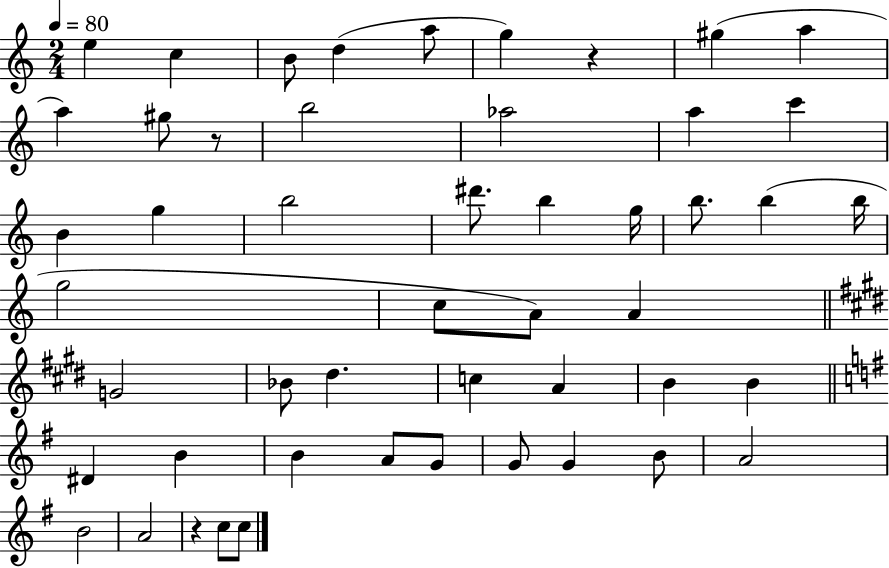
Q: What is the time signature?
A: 2/4